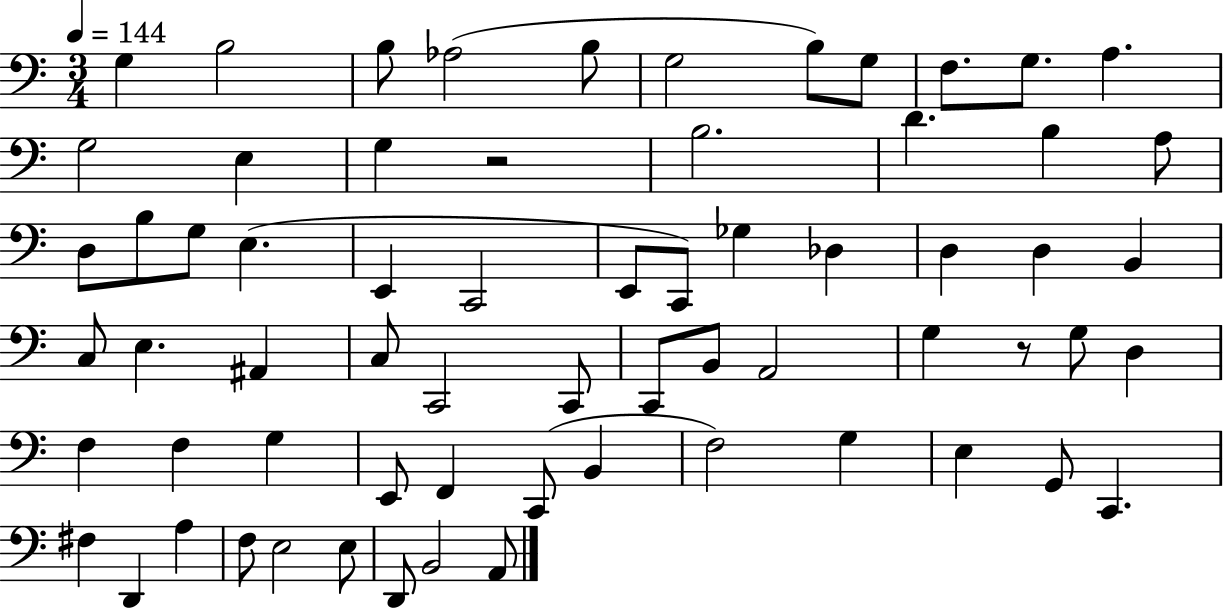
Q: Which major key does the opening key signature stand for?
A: C major